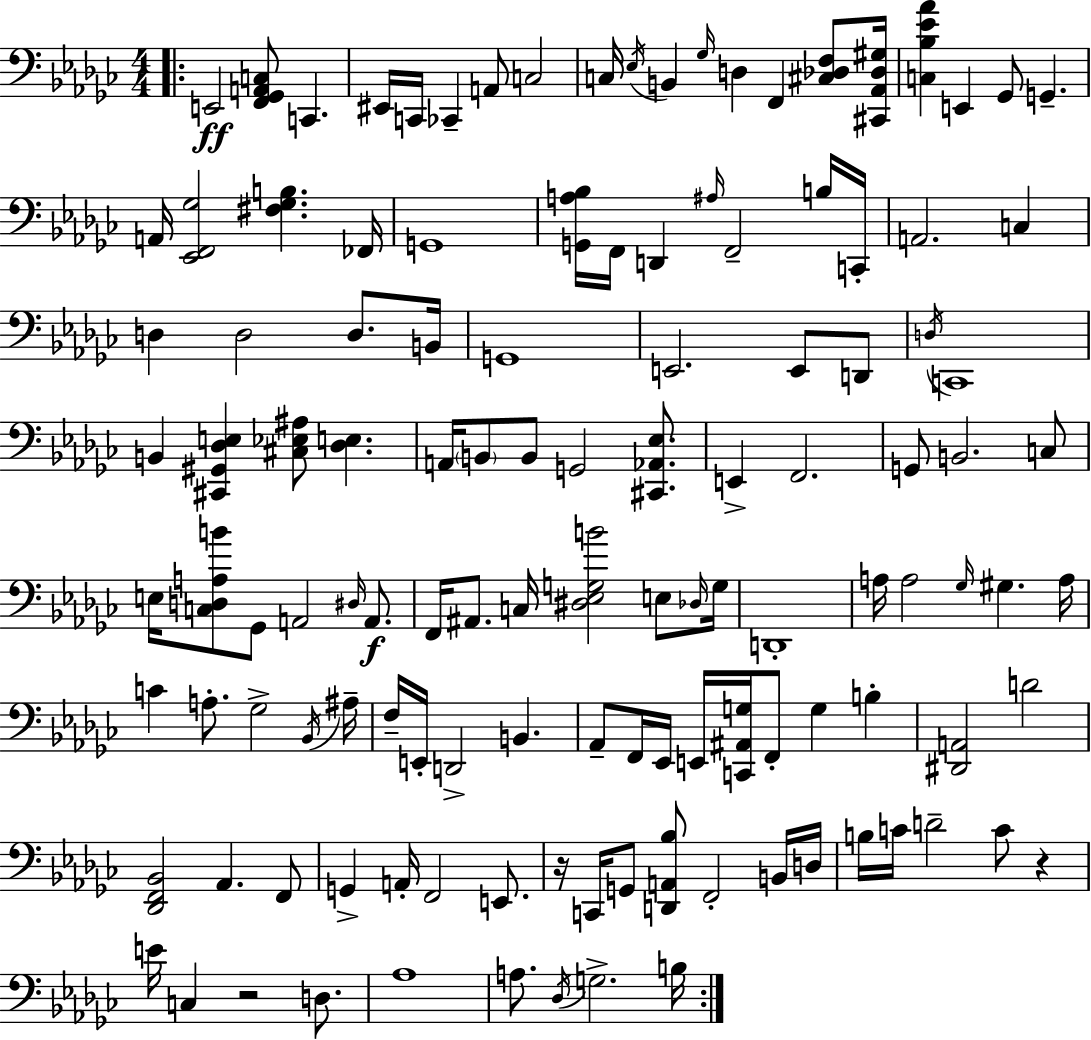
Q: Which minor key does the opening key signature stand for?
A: Eb minor